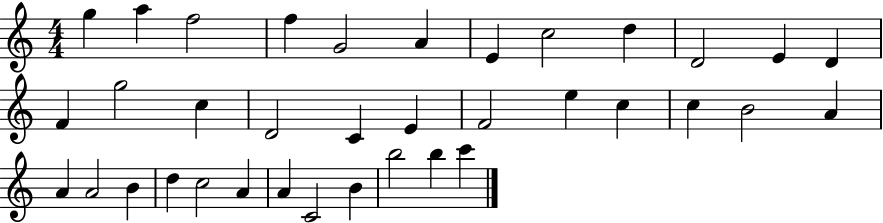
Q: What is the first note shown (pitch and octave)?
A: G5